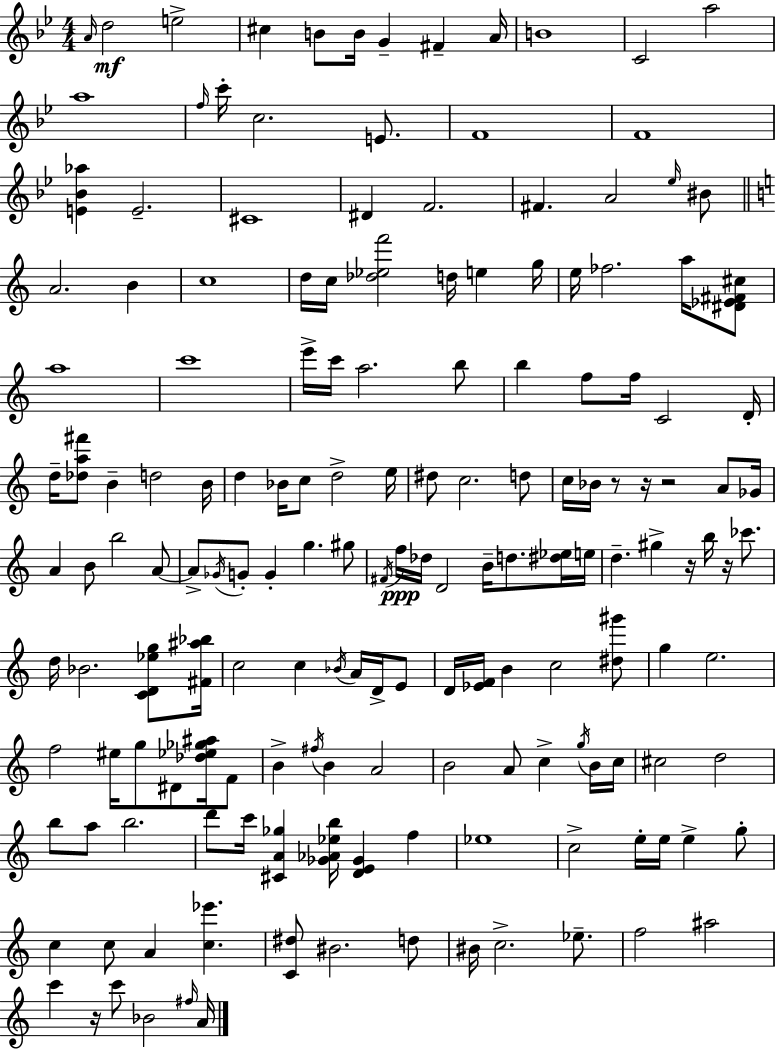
{
  \clef treble
  \numericTimeSignature
  \time 4/4
  \key g \minor
  \grace { a'16 }\mf d''2 e''2-> | cis''4 b'8 b'16 g'4-- fis'4-- a'16 | b'1 | c'2 a''2 | \break a''1 | \grace { f''16 } c'''16-. c''2. e'8. | f'1 | f'1 | \break <e' bes' aes''>4 e'2.-- | cis'1 | dis'4 f'2. | fis'4. a'2 \grace { ees''16 } bis'8 | \break \bar "||" \break \key a \minor a'2. b'4 | c''1 | d''16 c''16 <des'' ees'' f'''>2 d''16 e''4 g''16 | e''16 fes''2. a''16 <dis' ees' fis' cis''>8 | \break a''1 | c'''1 | e'''16-> c'''16 a''2. b''8 | b''4 f''8 f''16 c'2 d'16-. | \break d''16-- <des'' a'' fis'''>8 b'4-- d''2 b'16 | d''4 bes'16 c''8 d''2-> e''16 | dis''8 c''2. d''8 | c''16 bes'16 r8 r16 r2 a'8 ges'16 | \break a'4 b'8 b''2 a'8~ | a'8-> \acciaccatura { ges'16 } g'8-. g'4-. g''4. gis''8 | \acciaccatura { fis'16 }\ppp f''16 des''16 d'2 b'16-- d''8. <dis'' ees''>16 e''16 | d''4.-- gis''4-> r16 b''16 r16 ces'''8. | \break d''16 bes'2. <c' d' ees'' g''>8 <fis' ais'' bes''>16 | c''2 c''4 \acciaccatura { bes'16 } a'16 d'16-> e'8 | d'16 <ees' f'>16 b'4 c''2 <dis'' gis'''>8 | g''4 e''2. | \break f''2 eis''16 g''8 dis'8 <des'' ees'' ges'' ais''>16 f'8 | b'4-> \acciaccatura { fis''16 } b'4 a'2 | b'2 a'8 c''4-> \acciaccatura { g''16 } b'16 c''16 | cis''2 d''2 | \break b''8 a''8 b''2. | d'''8 c'''16 <cis' a' ges''>4 <ges' aes' ees'' b''>16 <d' e' ges'>4 f''4 | ees''1 | c''2-> e''16-. e''16 e''4-> g''8-. | \break c''4 c''8 a'4 <c'' ees'''>4. | <c' dis''>8 bis'2. d''8 | bis'16 c''2.-> ees''8.-- | f''2 ais''2 | \break c'''4 r16 c'''8 bes'2 \grace { fis''16 } a'16 | \bar "|."
}